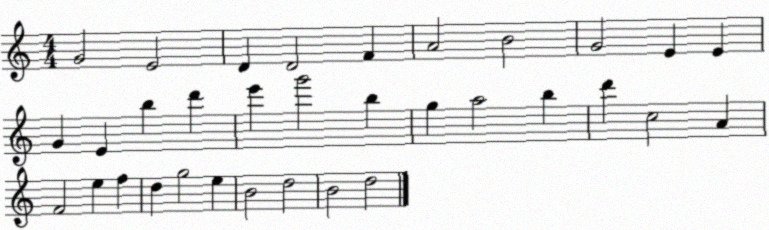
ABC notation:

X:1
T:
M:4/4
L:1/8
K:C
G4 E4 | D2 D4 F2 | A4 B4 | G4 E2 E2 |
G2 E2 b2 d'2 | e'2 g'4 b2 | g2 a4 b2 | d'2 c4 A2 |
F4 e2 f2 | d2 g4 e2 | B4 d4 | B4 d4 |]